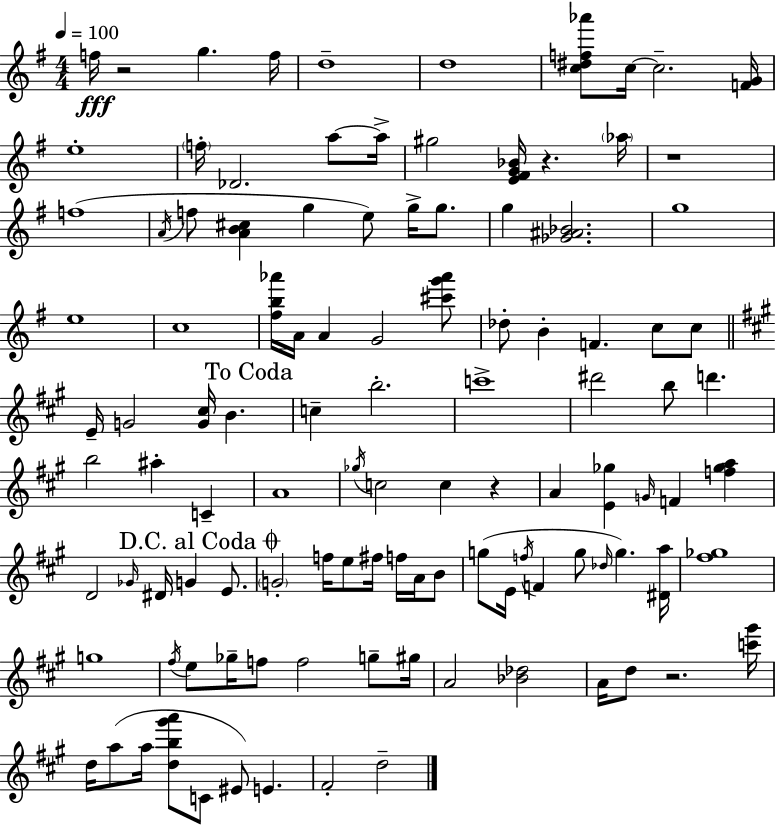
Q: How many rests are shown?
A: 5